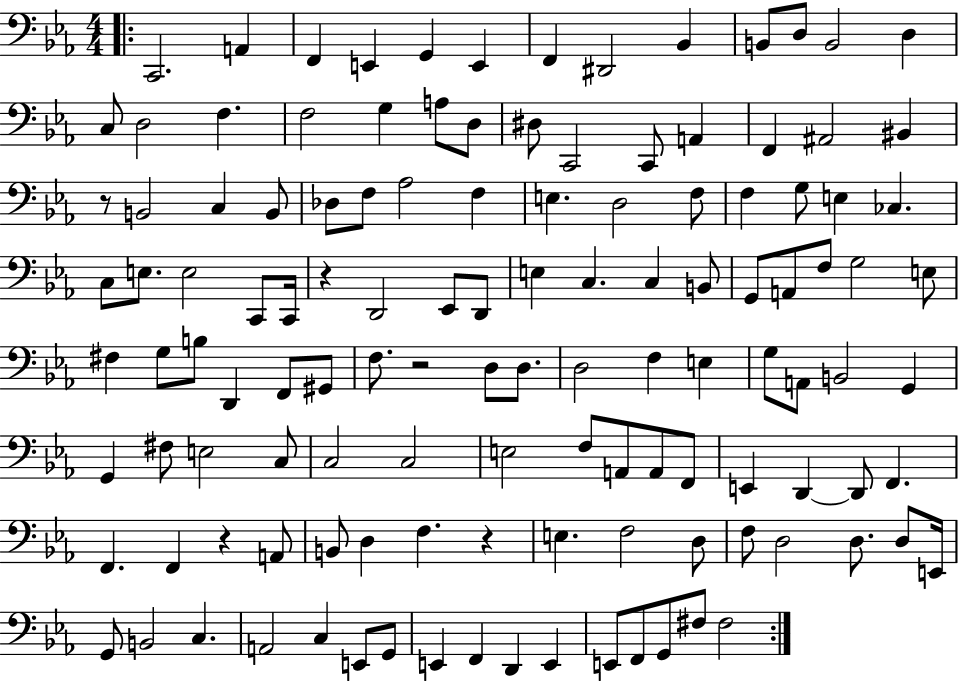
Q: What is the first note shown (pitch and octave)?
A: C2